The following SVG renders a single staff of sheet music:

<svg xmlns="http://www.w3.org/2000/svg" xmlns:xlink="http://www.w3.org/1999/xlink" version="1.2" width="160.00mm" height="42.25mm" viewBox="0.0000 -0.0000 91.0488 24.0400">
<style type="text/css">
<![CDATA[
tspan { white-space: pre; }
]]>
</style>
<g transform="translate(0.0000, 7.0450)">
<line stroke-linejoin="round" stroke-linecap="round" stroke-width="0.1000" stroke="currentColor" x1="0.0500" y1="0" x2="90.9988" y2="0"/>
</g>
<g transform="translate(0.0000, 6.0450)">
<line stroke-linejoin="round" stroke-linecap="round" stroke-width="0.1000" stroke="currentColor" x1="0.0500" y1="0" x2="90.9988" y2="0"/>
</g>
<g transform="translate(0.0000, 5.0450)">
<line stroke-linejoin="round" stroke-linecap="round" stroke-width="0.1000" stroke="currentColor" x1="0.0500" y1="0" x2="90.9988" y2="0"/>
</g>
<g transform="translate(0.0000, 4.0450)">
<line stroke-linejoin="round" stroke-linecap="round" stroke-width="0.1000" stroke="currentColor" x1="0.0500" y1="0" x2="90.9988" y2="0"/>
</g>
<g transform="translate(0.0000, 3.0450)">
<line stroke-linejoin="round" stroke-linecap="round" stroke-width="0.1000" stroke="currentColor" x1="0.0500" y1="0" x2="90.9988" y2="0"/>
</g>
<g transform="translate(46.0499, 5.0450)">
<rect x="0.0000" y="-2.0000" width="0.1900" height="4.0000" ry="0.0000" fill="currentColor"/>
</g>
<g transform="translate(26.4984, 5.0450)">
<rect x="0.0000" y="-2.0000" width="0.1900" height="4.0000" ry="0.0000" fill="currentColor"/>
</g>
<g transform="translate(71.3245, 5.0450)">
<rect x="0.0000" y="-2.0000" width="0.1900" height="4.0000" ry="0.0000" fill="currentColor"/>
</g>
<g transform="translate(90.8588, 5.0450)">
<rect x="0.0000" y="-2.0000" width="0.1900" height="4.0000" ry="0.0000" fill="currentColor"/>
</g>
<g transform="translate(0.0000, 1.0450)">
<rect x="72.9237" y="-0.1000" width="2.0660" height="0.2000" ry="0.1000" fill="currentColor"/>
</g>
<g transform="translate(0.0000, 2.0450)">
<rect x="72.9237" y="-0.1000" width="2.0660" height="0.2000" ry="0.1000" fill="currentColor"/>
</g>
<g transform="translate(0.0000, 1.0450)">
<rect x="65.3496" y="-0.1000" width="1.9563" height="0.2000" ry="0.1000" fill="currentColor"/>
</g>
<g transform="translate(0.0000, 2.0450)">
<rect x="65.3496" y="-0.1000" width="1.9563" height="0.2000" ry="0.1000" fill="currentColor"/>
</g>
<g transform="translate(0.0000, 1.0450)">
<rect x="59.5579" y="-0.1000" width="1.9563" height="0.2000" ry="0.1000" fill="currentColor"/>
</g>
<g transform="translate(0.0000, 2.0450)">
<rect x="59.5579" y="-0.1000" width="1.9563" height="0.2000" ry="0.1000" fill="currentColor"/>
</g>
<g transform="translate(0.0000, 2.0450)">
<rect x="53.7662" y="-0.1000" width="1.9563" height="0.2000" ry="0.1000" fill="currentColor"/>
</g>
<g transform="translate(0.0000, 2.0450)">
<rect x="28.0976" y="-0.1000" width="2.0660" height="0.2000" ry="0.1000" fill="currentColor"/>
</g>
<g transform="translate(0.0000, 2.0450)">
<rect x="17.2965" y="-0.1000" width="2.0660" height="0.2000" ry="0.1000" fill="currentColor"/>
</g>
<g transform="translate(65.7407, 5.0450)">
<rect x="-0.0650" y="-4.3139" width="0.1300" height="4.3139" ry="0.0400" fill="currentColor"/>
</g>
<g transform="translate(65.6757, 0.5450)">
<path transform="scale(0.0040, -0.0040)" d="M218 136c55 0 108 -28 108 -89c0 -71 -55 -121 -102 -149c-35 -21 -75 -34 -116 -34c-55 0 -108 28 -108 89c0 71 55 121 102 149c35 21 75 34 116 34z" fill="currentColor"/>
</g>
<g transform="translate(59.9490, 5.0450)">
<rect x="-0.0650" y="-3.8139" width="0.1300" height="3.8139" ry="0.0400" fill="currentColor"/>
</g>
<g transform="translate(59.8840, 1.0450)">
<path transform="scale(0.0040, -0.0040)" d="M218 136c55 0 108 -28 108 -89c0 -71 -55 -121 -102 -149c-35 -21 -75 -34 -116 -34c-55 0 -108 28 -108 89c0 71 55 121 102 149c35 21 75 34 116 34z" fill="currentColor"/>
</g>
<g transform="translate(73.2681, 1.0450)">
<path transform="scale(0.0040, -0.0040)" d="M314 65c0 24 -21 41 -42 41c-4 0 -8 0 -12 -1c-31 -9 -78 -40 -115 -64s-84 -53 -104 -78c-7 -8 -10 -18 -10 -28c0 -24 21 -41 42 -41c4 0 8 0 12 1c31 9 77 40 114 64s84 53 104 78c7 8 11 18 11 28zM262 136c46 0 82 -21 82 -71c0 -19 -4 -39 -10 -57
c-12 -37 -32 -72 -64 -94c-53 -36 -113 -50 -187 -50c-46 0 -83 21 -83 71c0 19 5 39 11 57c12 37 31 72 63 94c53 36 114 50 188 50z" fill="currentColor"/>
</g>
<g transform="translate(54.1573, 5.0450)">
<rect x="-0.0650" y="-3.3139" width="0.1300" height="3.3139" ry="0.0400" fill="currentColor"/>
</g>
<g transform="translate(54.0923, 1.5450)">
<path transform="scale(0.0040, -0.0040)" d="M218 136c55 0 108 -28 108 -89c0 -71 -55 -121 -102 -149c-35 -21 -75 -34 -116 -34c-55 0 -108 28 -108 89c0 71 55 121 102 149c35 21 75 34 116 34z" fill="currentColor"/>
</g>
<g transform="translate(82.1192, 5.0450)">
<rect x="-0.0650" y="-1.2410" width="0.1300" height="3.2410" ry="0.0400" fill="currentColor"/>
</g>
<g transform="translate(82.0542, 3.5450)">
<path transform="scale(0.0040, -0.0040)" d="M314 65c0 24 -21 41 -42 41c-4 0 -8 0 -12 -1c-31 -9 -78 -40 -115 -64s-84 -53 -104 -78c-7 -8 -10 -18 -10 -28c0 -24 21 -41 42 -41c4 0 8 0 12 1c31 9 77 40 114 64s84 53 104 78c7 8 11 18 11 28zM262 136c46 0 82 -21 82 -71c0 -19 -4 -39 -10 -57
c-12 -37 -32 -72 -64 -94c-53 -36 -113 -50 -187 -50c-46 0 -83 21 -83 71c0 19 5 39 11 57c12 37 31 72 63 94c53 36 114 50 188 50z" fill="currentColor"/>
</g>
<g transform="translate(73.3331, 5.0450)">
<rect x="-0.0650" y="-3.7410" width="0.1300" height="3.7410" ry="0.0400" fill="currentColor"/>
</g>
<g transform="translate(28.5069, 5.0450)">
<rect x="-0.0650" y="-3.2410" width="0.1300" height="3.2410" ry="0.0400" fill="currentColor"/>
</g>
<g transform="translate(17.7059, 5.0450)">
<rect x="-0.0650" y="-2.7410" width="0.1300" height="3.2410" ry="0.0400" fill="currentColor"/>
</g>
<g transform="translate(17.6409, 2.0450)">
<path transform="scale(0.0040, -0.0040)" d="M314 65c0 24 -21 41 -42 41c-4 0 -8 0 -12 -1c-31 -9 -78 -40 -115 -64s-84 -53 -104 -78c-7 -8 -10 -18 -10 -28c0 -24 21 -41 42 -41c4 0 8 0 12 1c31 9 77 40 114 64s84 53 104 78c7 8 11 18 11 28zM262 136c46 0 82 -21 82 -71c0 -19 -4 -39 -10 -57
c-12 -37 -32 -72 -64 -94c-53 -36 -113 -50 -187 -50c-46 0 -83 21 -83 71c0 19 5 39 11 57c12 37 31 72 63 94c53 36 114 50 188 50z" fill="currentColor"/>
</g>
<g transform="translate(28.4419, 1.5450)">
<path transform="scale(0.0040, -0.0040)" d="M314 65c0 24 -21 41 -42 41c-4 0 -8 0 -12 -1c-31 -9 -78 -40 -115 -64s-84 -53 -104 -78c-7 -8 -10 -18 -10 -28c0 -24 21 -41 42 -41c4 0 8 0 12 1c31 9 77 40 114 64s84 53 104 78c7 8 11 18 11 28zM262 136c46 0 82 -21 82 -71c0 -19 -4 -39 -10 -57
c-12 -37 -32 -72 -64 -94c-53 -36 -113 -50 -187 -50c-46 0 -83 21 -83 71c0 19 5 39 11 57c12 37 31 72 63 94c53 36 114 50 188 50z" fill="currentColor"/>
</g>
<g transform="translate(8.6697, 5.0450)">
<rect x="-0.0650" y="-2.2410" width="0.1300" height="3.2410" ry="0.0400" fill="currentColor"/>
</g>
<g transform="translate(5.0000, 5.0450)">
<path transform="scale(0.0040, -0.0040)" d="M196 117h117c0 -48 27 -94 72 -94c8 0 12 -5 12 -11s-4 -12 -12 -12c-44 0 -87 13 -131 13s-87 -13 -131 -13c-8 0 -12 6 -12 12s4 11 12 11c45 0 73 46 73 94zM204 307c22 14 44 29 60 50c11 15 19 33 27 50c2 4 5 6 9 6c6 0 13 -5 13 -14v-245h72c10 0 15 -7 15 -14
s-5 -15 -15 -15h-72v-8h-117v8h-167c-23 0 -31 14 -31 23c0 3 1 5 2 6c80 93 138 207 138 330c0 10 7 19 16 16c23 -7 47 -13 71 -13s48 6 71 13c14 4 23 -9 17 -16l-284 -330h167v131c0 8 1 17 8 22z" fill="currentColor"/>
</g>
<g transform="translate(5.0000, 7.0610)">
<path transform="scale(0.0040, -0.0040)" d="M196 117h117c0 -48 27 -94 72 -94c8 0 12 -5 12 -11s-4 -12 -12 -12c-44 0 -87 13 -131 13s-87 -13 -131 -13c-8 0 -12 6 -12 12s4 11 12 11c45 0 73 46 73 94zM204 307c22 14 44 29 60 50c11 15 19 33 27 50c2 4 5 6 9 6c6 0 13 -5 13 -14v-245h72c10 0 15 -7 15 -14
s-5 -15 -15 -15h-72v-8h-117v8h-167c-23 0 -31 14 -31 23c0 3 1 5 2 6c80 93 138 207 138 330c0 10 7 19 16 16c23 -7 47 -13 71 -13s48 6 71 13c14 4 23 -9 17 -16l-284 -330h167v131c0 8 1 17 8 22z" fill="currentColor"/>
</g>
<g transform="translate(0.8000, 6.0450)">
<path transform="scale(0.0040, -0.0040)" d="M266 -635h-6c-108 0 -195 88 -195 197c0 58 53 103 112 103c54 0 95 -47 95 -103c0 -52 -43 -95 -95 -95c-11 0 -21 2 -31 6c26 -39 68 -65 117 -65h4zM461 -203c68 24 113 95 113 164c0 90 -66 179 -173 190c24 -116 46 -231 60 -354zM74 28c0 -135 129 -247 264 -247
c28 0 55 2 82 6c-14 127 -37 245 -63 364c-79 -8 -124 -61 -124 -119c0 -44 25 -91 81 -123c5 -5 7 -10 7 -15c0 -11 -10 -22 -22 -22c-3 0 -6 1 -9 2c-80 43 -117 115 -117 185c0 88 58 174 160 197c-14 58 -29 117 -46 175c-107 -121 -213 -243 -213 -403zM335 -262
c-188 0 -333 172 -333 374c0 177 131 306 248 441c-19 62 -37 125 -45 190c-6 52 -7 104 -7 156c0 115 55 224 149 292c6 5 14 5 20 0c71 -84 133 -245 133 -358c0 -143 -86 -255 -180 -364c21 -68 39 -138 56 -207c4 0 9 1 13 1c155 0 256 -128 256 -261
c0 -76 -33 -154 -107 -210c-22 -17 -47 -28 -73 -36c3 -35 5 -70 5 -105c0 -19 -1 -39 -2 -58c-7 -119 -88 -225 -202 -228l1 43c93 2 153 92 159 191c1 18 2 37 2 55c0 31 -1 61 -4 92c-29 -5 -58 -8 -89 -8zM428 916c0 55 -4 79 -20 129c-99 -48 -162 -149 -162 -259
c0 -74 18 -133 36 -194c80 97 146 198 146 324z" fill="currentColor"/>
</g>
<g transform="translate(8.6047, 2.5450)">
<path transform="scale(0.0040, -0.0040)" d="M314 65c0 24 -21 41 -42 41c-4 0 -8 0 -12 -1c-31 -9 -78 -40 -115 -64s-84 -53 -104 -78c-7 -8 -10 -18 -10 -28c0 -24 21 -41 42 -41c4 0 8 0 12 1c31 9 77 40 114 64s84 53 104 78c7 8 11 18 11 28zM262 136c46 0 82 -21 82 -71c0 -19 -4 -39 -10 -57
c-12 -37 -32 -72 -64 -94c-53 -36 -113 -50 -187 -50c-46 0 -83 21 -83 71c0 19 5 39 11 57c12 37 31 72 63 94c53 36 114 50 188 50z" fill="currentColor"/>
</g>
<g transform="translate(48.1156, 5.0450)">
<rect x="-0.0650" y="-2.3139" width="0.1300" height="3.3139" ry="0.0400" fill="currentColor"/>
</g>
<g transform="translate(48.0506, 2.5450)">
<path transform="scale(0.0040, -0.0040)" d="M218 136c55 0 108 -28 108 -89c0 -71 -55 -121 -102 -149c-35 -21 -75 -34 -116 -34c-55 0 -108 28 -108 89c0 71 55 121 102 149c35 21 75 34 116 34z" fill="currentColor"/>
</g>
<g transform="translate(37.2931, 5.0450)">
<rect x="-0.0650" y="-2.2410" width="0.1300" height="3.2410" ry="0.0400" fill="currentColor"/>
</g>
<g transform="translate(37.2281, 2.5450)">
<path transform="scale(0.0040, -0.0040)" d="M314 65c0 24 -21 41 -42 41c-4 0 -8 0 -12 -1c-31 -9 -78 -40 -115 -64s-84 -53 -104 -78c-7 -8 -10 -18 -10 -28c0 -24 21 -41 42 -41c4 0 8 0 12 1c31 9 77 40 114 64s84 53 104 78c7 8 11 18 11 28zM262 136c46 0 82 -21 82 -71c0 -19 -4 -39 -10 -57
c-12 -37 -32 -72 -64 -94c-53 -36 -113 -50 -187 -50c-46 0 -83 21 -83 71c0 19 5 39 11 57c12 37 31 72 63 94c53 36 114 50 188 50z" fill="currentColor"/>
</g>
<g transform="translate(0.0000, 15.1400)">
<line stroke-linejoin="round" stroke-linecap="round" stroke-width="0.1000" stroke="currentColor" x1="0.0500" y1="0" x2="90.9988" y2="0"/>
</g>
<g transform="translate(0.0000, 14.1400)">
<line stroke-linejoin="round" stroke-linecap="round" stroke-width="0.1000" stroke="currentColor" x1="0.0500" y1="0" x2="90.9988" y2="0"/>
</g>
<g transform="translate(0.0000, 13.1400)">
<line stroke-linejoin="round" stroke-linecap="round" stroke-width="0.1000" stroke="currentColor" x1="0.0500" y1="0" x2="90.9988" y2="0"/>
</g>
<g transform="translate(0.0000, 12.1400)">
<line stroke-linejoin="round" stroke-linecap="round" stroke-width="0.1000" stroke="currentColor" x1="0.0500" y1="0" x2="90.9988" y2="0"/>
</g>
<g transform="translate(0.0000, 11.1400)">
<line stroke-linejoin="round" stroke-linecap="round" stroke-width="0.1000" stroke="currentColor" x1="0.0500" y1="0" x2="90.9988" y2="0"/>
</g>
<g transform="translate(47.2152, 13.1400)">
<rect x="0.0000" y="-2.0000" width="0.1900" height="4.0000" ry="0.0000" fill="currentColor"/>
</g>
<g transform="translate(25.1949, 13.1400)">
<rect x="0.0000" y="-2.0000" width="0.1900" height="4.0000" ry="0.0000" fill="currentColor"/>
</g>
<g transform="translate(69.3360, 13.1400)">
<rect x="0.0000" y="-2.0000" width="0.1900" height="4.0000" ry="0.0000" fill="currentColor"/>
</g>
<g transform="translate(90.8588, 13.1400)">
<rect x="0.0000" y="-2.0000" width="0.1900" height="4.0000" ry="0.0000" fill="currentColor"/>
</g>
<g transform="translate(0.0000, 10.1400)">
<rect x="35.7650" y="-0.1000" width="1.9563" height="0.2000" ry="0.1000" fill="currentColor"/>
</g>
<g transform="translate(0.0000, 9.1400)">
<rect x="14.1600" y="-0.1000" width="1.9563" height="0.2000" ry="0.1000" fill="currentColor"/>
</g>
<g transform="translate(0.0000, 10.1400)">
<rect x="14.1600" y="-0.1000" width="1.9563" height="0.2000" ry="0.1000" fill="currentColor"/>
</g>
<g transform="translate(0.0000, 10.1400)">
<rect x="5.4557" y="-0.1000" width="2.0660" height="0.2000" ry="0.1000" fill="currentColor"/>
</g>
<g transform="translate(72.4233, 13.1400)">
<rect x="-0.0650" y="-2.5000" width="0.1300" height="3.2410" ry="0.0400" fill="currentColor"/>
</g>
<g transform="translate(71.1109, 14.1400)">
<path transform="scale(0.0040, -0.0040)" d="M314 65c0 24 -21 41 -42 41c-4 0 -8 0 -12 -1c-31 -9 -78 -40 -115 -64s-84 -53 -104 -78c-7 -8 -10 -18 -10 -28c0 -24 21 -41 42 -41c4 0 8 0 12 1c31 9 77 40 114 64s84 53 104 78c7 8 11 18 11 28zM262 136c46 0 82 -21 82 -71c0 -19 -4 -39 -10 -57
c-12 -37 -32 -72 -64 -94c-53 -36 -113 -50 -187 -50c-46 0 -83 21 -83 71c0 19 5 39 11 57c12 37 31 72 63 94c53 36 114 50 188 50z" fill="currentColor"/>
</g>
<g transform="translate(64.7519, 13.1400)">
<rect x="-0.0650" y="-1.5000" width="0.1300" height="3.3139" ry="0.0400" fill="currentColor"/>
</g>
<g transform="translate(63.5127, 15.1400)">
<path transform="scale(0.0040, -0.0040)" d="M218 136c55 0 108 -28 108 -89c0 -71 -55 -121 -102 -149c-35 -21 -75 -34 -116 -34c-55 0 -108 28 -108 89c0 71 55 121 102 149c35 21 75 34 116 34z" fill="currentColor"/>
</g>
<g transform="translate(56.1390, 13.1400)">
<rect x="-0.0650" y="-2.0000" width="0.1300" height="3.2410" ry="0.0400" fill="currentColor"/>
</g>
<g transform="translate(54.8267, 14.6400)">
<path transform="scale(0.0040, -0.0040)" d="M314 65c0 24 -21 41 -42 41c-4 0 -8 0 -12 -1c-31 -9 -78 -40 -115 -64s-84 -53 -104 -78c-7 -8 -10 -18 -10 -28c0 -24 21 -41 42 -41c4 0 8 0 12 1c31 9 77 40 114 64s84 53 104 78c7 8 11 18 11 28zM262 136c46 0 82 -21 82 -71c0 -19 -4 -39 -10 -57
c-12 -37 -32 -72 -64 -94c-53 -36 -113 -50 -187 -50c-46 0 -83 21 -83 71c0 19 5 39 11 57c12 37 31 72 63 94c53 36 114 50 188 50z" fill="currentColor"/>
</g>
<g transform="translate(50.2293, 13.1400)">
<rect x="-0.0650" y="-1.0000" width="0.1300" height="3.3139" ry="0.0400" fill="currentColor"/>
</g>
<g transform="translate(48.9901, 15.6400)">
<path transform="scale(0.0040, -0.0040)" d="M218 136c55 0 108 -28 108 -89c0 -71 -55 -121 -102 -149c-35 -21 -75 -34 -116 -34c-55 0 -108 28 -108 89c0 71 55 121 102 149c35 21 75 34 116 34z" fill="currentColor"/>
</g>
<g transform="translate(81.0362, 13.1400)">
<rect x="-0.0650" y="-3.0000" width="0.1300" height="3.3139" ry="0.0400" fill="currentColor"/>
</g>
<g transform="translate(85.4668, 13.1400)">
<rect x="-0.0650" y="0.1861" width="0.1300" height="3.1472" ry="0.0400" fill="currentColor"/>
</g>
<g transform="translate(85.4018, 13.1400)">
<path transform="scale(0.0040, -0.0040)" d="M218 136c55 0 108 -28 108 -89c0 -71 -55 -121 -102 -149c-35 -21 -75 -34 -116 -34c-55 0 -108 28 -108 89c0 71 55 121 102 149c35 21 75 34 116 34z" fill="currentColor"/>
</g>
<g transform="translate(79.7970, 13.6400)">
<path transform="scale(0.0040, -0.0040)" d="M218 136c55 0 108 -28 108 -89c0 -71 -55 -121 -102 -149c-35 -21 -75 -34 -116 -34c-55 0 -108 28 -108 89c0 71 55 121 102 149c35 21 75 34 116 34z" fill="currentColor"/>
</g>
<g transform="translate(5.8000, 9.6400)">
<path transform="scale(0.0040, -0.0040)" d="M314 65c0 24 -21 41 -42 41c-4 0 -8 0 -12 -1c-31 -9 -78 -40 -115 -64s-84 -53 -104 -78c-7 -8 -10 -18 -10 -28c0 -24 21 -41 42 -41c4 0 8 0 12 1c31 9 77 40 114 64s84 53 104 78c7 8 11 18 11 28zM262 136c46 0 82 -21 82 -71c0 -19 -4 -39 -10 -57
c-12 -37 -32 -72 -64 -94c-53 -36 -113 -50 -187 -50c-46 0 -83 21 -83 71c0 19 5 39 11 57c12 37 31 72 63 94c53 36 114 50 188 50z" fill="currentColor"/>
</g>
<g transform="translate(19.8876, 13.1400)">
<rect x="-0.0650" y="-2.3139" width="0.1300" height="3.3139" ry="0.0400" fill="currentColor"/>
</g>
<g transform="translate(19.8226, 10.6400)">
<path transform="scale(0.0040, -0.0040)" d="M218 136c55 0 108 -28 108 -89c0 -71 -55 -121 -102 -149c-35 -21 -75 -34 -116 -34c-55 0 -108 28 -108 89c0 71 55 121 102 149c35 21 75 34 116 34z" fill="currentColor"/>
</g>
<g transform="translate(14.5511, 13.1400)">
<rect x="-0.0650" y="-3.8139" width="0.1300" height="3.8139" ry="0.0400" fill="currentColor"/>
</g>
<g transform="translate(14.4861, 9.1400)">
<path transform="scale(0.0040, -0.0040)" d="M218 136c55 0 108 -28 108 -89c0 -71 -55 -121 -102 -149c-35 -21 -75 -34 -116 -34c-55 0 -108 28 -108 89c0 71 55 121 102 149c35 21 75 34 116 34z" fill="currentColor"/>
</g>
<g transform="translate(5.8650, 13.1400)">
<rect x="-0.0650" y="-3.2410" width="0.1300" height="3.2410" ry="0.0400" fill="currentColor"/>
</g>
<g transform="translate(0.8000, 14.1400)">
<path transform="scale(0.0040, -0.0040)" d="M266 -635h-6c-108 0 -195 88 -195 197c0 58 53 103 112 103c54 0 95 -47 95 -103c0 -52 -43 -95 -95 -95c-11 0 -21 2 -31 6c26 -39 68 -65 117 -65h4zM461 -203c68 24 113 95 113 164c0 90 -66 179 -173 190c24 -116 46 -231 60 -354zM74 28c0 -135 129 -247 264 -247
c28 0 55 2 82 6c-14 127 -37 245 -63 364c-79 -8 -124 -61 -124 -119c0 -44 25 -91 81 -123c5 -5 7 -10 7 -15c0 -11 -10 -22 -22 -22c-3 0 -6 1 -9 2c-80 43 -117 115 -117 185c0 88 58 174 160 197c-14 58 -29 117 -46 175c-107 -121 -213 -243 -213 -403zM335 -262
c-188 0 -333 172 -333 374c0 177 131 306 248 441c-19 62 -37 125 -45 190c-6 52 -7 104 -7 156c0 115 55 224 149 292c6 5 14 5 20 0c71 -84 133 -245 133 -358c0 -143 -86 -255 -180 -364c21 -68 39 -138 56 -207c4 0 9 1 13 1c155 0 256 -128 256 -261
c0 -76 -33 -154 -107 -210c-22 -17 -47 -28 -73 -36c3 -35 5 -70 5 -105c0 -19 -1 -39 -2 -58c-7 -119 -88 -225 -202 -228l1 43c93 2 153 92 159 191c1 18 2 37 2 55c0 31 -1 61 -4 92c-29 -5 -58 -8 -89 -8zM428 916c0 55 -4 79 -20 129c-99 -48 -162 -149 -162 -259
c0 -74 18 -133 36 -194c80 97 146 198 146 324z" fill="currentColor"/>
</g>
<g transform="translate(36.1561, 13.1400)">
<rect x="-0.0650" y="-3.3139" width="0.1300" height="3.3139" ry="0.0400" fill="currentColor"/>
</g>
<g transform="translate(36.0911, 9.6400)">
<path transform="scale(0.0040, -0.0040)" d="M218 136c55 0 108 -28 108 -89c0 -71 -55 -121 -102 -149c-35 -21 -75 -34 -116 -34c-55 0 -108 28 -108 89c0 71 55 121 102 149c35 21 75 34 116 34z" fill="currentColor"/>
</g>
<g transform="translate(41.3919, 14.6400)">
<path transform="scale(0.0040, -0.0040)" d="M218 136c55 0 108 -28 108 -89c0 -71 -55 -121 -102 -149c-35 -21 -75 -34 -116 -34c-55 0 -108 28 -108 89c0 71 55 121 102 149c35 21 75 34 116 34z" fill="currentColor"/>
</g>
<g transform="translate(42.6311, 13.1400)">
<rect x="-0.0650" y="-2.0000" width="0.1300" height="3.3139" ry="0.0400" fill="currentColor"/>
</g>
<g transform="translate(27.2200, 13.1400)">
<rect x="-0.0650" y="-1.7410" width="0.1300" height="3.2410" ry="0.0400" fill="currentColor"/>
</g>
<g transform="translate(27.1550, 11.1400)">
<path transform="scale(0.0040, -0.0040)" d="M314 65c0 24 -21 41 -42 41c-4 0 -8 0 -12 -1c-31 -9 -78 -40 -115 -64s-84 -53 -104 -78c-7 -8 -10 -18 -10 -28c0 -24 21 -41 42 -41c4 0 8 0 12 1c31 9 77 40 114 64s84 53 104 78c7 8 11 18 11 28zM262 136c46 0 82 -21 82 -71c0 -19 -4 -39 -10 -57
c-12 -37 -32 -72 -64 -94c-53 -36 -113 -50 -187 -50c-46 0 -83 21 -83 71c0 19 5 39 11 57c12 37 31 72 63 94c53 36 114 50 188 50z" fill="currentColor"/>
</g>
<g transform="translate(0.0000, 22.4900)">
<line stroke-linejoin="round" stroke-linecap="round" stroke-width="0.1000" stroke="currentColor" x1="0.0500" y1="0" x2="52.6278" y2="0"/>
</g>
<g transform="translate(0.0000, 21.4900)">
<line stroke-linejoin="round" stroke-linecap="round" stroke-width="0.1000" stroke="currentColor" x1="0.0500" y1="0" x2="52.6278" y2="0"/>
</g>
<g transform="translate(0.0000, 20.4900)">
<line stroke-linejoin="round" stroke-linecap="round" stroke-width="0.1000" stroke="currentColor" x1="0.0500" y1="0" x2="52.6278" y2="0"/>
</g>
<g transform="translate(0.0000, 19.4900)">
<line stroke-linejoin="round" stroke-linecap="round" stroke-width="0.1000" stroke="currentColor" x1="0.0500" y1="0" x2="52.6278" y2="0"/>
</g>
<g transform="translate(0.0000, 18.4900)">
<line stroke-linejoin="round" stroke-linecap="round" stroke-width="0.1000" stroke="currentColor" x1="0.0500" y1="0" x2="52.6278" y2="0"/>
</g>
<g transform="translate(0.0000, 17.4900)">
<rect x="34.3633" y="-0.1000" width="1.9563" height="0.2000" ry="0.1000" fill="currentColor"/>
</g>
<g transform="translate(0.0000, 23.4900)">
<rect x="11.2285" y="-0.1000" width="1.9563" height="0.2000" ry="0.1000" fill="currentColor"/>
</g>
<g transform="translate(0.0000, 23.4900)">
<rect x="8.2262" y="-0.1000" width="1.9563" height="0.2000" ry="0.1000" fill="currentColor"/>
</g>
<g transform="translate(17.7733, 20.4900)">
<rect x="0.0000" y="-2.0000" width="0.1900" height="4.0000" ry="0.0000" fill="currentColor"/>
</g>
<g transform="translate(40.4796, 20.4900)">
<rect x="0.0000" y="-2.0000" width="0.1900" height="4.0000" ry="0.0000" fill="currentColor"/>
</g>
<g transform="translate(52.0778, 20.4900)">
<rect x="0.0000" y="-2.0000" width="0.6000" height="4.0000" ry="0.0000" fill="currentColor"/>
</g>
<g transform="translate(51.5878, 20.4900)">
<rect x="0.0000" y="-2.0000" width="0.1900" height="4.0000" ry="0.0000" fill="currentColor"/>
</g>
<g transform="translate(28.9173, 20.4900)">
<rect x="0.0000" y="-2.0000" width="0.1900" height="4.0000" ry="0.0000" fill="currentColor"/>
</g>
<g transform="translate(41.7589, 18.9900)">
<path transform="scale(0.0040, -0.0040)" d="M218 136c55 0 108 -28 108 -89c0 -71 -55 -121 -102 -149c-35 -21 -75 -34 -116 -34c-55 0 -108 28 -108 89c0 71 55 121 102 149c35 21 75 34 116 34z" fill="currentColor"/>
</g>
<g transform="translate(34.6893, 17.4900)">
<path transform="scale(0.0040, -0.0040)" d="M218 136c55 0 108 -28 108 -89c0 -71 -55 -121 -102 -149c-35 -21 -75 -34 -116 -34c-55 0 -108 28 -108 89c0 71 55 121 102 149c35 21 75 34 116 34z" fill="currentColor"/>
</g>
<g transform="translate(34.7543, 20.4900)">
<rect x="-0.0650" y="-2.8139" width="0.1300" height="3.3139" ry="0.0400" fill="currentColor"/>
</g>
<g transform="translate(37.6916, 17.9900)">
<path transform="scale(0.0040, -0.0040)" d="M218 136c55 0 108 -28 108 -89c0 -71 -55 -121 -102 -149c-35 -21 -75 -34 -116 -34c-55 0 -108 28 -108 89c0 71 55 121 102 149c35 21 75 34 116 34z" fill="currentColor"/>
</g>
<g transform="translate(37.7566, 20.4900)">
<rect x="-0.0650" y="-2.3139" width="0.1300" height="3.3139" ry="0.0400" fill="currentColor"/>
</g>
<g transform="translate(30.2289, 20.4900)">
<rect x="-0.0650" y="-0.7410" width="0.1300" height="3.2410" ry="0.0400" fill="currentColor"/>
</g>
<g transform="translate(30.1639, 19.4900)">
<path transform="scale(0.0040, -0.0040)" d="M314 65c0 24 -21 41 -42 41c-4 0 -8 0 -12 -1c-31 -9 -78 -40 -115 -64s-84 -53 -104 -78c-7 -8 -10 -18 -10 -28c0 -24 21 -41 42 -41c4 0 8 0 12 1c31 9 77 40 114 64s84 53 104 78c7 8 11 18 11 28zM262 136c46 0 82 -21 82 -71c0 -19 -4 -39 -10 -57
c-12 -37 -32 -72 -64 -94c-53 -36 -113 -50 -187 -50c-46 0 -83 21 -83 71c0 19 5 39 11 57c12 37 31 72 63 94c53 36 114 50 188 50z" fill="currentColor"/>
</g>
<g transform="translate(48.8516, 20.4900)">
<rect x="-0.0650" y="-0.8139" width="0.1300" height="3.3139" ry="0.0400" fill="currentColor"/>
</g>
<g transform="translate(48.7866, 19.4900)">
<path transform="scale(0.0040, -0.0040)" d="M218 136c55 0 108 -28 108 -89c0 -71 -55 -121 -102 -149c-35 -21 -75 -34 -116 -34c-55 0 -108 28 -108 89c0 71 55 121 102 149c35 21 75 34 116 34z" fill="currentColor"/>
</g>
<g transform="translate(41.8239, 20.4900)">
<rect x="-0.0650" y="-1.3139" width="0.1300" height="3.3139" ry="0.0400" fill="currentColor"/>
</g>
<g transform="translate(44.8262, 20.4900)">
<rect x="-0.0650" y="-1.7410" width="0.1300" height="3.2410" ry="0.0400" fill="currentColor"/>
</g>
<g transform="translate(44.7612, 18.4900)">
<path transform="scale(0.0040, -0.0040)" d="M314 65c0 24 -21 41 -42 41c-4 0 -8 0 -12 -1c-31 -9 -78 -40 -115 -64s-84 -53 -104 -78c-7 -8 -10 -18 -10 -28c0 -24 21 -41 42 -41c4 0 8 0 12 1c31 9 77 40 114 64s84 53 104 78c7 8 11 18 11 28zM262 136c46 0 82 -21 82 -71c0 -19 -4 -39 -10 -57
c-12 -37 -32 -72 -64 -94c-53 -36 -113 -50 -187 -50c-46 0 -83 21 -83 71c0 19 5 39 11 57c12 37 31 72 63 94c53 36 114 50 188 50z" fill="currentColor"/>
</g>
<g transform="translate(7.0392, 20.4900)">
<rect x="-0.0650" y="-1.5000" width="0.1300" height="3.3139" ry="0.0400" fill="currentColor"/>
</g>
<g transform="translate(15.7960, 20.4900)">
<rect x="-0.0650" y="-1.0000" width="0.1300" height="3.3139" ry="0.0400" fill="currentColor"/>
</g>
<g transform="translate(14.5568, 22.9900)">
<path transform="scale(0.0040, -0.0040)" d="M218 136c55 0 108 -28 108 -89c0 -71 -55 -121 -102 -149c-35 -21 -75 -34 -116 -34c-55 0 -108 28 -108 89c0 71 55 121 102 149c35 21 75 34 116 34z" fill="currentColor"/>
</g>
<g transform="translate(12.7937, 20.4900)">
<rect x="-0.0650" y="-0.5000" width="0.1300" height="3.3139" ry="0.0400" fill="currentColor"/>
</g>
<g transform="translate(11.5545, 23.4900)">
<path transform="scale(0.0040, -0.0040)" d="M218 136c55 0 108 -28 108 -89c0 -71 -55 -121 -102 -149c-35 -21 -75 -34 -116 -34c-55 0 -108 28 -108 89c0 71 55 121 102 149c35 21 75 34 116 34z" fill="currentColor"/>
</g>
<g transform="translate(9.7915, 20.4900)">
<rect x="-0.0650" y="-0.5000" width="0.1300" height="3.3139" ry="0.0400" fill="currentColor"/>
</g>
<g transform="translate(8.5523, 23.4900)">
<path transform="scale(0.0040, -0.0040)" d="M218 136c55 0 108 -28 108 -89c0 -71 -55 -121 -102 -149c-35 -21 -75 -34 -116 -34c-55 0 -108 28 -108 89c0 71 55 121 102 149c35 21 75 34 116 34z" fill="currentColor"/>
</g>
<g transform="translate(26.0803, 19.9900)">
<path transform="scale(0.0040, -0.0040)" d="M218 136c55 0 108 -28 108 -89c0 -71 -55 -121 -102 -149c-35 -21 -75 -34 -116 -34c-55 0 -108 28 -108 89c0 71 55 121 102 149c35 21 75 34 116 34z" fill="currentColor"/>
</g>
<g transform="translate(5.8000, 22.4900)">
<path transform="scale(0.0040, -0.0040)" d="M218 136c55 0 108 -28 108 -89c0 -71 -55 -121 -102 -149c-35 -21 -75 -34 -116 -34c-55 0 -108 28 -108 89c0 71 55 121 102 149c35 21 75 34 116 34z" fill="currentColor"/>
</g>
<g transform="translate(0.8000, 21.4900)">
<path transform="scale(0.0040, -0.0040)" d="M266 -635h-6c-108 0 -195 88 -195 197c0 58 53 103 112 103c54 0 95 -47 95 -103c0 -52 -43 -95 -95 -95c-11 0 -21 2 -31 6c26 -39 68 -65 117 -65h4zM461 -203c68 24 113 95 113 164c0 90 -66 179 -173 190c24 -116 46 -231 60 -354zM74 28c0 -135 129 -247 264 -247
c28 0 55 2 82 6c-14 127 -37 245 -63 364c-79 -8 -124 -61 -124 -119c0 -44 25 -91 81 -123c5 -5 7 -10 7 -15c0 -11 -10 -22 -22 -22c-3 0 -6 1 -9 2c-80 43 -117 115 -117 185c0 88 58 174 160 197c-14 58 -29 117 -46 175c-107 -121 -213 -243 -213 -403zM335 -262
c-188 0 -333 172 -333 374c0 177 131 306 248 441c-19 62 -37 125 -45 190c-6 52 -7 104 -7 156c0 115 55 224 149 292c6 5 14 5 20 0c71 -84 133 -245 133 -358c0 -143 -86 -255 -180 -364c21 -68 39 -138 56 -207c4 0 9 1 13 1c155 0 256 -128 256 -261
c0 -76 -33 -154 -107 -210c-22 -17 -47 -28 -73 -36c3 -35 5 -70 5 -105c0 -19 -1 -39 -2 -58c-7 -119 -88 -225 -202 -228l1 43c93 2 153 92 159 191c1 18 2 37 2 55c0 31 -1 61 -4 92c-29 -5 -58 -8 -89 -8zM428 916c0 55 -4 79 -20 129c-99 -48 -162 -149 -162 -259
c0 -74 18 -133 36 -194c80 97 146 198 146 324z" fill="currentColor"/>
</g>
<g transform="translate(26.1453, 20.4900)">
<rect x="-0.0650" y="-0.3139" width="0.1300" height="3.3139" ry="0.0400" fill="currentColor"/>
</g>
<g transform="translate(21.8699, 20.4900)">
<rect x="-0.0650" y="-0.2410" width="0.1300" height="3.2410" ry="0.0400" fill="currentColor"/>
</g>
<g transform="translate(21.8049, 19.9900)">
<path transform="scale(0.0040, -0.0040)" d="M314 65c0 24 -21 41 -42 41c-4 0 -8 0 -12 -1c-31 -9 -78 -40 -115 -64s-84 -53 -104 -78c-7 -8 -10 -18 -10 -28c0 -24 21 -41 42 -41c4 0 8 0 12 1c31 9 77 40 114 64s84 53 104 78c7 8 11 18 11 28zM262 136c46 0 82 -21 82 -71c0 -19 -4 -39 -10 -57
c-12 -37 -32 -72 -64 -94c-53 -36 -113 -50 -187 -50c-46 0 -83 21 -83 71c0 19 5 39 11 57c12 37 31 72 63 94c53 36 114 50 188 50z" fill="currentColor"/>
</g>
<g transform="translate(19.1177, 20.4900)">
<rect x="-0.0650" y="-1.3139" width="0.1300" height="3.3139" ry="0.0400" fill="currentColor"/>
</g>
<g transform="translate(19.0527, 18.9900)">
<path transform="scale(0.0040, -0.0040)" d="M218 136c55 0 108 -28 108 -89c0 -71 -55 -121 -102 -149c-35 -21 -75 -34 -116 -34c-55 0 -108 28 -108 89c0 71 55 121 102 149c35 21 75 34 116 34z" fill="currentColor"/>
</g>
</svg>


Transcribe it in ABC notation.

X:1
T:
M:4/4
L:1/8
K:C
g4 a4 | b4 g4 | g2 b2 c'2 d'2 | c'4 e4 |
b4 c'2 g2 | f4 b2 F2 | D2 F4 E2 | G4 A2 B2 |
E2 C2 C2 D2 | e2 c4 c2 | d4 a2 g2 | e2 f4 d2 |]